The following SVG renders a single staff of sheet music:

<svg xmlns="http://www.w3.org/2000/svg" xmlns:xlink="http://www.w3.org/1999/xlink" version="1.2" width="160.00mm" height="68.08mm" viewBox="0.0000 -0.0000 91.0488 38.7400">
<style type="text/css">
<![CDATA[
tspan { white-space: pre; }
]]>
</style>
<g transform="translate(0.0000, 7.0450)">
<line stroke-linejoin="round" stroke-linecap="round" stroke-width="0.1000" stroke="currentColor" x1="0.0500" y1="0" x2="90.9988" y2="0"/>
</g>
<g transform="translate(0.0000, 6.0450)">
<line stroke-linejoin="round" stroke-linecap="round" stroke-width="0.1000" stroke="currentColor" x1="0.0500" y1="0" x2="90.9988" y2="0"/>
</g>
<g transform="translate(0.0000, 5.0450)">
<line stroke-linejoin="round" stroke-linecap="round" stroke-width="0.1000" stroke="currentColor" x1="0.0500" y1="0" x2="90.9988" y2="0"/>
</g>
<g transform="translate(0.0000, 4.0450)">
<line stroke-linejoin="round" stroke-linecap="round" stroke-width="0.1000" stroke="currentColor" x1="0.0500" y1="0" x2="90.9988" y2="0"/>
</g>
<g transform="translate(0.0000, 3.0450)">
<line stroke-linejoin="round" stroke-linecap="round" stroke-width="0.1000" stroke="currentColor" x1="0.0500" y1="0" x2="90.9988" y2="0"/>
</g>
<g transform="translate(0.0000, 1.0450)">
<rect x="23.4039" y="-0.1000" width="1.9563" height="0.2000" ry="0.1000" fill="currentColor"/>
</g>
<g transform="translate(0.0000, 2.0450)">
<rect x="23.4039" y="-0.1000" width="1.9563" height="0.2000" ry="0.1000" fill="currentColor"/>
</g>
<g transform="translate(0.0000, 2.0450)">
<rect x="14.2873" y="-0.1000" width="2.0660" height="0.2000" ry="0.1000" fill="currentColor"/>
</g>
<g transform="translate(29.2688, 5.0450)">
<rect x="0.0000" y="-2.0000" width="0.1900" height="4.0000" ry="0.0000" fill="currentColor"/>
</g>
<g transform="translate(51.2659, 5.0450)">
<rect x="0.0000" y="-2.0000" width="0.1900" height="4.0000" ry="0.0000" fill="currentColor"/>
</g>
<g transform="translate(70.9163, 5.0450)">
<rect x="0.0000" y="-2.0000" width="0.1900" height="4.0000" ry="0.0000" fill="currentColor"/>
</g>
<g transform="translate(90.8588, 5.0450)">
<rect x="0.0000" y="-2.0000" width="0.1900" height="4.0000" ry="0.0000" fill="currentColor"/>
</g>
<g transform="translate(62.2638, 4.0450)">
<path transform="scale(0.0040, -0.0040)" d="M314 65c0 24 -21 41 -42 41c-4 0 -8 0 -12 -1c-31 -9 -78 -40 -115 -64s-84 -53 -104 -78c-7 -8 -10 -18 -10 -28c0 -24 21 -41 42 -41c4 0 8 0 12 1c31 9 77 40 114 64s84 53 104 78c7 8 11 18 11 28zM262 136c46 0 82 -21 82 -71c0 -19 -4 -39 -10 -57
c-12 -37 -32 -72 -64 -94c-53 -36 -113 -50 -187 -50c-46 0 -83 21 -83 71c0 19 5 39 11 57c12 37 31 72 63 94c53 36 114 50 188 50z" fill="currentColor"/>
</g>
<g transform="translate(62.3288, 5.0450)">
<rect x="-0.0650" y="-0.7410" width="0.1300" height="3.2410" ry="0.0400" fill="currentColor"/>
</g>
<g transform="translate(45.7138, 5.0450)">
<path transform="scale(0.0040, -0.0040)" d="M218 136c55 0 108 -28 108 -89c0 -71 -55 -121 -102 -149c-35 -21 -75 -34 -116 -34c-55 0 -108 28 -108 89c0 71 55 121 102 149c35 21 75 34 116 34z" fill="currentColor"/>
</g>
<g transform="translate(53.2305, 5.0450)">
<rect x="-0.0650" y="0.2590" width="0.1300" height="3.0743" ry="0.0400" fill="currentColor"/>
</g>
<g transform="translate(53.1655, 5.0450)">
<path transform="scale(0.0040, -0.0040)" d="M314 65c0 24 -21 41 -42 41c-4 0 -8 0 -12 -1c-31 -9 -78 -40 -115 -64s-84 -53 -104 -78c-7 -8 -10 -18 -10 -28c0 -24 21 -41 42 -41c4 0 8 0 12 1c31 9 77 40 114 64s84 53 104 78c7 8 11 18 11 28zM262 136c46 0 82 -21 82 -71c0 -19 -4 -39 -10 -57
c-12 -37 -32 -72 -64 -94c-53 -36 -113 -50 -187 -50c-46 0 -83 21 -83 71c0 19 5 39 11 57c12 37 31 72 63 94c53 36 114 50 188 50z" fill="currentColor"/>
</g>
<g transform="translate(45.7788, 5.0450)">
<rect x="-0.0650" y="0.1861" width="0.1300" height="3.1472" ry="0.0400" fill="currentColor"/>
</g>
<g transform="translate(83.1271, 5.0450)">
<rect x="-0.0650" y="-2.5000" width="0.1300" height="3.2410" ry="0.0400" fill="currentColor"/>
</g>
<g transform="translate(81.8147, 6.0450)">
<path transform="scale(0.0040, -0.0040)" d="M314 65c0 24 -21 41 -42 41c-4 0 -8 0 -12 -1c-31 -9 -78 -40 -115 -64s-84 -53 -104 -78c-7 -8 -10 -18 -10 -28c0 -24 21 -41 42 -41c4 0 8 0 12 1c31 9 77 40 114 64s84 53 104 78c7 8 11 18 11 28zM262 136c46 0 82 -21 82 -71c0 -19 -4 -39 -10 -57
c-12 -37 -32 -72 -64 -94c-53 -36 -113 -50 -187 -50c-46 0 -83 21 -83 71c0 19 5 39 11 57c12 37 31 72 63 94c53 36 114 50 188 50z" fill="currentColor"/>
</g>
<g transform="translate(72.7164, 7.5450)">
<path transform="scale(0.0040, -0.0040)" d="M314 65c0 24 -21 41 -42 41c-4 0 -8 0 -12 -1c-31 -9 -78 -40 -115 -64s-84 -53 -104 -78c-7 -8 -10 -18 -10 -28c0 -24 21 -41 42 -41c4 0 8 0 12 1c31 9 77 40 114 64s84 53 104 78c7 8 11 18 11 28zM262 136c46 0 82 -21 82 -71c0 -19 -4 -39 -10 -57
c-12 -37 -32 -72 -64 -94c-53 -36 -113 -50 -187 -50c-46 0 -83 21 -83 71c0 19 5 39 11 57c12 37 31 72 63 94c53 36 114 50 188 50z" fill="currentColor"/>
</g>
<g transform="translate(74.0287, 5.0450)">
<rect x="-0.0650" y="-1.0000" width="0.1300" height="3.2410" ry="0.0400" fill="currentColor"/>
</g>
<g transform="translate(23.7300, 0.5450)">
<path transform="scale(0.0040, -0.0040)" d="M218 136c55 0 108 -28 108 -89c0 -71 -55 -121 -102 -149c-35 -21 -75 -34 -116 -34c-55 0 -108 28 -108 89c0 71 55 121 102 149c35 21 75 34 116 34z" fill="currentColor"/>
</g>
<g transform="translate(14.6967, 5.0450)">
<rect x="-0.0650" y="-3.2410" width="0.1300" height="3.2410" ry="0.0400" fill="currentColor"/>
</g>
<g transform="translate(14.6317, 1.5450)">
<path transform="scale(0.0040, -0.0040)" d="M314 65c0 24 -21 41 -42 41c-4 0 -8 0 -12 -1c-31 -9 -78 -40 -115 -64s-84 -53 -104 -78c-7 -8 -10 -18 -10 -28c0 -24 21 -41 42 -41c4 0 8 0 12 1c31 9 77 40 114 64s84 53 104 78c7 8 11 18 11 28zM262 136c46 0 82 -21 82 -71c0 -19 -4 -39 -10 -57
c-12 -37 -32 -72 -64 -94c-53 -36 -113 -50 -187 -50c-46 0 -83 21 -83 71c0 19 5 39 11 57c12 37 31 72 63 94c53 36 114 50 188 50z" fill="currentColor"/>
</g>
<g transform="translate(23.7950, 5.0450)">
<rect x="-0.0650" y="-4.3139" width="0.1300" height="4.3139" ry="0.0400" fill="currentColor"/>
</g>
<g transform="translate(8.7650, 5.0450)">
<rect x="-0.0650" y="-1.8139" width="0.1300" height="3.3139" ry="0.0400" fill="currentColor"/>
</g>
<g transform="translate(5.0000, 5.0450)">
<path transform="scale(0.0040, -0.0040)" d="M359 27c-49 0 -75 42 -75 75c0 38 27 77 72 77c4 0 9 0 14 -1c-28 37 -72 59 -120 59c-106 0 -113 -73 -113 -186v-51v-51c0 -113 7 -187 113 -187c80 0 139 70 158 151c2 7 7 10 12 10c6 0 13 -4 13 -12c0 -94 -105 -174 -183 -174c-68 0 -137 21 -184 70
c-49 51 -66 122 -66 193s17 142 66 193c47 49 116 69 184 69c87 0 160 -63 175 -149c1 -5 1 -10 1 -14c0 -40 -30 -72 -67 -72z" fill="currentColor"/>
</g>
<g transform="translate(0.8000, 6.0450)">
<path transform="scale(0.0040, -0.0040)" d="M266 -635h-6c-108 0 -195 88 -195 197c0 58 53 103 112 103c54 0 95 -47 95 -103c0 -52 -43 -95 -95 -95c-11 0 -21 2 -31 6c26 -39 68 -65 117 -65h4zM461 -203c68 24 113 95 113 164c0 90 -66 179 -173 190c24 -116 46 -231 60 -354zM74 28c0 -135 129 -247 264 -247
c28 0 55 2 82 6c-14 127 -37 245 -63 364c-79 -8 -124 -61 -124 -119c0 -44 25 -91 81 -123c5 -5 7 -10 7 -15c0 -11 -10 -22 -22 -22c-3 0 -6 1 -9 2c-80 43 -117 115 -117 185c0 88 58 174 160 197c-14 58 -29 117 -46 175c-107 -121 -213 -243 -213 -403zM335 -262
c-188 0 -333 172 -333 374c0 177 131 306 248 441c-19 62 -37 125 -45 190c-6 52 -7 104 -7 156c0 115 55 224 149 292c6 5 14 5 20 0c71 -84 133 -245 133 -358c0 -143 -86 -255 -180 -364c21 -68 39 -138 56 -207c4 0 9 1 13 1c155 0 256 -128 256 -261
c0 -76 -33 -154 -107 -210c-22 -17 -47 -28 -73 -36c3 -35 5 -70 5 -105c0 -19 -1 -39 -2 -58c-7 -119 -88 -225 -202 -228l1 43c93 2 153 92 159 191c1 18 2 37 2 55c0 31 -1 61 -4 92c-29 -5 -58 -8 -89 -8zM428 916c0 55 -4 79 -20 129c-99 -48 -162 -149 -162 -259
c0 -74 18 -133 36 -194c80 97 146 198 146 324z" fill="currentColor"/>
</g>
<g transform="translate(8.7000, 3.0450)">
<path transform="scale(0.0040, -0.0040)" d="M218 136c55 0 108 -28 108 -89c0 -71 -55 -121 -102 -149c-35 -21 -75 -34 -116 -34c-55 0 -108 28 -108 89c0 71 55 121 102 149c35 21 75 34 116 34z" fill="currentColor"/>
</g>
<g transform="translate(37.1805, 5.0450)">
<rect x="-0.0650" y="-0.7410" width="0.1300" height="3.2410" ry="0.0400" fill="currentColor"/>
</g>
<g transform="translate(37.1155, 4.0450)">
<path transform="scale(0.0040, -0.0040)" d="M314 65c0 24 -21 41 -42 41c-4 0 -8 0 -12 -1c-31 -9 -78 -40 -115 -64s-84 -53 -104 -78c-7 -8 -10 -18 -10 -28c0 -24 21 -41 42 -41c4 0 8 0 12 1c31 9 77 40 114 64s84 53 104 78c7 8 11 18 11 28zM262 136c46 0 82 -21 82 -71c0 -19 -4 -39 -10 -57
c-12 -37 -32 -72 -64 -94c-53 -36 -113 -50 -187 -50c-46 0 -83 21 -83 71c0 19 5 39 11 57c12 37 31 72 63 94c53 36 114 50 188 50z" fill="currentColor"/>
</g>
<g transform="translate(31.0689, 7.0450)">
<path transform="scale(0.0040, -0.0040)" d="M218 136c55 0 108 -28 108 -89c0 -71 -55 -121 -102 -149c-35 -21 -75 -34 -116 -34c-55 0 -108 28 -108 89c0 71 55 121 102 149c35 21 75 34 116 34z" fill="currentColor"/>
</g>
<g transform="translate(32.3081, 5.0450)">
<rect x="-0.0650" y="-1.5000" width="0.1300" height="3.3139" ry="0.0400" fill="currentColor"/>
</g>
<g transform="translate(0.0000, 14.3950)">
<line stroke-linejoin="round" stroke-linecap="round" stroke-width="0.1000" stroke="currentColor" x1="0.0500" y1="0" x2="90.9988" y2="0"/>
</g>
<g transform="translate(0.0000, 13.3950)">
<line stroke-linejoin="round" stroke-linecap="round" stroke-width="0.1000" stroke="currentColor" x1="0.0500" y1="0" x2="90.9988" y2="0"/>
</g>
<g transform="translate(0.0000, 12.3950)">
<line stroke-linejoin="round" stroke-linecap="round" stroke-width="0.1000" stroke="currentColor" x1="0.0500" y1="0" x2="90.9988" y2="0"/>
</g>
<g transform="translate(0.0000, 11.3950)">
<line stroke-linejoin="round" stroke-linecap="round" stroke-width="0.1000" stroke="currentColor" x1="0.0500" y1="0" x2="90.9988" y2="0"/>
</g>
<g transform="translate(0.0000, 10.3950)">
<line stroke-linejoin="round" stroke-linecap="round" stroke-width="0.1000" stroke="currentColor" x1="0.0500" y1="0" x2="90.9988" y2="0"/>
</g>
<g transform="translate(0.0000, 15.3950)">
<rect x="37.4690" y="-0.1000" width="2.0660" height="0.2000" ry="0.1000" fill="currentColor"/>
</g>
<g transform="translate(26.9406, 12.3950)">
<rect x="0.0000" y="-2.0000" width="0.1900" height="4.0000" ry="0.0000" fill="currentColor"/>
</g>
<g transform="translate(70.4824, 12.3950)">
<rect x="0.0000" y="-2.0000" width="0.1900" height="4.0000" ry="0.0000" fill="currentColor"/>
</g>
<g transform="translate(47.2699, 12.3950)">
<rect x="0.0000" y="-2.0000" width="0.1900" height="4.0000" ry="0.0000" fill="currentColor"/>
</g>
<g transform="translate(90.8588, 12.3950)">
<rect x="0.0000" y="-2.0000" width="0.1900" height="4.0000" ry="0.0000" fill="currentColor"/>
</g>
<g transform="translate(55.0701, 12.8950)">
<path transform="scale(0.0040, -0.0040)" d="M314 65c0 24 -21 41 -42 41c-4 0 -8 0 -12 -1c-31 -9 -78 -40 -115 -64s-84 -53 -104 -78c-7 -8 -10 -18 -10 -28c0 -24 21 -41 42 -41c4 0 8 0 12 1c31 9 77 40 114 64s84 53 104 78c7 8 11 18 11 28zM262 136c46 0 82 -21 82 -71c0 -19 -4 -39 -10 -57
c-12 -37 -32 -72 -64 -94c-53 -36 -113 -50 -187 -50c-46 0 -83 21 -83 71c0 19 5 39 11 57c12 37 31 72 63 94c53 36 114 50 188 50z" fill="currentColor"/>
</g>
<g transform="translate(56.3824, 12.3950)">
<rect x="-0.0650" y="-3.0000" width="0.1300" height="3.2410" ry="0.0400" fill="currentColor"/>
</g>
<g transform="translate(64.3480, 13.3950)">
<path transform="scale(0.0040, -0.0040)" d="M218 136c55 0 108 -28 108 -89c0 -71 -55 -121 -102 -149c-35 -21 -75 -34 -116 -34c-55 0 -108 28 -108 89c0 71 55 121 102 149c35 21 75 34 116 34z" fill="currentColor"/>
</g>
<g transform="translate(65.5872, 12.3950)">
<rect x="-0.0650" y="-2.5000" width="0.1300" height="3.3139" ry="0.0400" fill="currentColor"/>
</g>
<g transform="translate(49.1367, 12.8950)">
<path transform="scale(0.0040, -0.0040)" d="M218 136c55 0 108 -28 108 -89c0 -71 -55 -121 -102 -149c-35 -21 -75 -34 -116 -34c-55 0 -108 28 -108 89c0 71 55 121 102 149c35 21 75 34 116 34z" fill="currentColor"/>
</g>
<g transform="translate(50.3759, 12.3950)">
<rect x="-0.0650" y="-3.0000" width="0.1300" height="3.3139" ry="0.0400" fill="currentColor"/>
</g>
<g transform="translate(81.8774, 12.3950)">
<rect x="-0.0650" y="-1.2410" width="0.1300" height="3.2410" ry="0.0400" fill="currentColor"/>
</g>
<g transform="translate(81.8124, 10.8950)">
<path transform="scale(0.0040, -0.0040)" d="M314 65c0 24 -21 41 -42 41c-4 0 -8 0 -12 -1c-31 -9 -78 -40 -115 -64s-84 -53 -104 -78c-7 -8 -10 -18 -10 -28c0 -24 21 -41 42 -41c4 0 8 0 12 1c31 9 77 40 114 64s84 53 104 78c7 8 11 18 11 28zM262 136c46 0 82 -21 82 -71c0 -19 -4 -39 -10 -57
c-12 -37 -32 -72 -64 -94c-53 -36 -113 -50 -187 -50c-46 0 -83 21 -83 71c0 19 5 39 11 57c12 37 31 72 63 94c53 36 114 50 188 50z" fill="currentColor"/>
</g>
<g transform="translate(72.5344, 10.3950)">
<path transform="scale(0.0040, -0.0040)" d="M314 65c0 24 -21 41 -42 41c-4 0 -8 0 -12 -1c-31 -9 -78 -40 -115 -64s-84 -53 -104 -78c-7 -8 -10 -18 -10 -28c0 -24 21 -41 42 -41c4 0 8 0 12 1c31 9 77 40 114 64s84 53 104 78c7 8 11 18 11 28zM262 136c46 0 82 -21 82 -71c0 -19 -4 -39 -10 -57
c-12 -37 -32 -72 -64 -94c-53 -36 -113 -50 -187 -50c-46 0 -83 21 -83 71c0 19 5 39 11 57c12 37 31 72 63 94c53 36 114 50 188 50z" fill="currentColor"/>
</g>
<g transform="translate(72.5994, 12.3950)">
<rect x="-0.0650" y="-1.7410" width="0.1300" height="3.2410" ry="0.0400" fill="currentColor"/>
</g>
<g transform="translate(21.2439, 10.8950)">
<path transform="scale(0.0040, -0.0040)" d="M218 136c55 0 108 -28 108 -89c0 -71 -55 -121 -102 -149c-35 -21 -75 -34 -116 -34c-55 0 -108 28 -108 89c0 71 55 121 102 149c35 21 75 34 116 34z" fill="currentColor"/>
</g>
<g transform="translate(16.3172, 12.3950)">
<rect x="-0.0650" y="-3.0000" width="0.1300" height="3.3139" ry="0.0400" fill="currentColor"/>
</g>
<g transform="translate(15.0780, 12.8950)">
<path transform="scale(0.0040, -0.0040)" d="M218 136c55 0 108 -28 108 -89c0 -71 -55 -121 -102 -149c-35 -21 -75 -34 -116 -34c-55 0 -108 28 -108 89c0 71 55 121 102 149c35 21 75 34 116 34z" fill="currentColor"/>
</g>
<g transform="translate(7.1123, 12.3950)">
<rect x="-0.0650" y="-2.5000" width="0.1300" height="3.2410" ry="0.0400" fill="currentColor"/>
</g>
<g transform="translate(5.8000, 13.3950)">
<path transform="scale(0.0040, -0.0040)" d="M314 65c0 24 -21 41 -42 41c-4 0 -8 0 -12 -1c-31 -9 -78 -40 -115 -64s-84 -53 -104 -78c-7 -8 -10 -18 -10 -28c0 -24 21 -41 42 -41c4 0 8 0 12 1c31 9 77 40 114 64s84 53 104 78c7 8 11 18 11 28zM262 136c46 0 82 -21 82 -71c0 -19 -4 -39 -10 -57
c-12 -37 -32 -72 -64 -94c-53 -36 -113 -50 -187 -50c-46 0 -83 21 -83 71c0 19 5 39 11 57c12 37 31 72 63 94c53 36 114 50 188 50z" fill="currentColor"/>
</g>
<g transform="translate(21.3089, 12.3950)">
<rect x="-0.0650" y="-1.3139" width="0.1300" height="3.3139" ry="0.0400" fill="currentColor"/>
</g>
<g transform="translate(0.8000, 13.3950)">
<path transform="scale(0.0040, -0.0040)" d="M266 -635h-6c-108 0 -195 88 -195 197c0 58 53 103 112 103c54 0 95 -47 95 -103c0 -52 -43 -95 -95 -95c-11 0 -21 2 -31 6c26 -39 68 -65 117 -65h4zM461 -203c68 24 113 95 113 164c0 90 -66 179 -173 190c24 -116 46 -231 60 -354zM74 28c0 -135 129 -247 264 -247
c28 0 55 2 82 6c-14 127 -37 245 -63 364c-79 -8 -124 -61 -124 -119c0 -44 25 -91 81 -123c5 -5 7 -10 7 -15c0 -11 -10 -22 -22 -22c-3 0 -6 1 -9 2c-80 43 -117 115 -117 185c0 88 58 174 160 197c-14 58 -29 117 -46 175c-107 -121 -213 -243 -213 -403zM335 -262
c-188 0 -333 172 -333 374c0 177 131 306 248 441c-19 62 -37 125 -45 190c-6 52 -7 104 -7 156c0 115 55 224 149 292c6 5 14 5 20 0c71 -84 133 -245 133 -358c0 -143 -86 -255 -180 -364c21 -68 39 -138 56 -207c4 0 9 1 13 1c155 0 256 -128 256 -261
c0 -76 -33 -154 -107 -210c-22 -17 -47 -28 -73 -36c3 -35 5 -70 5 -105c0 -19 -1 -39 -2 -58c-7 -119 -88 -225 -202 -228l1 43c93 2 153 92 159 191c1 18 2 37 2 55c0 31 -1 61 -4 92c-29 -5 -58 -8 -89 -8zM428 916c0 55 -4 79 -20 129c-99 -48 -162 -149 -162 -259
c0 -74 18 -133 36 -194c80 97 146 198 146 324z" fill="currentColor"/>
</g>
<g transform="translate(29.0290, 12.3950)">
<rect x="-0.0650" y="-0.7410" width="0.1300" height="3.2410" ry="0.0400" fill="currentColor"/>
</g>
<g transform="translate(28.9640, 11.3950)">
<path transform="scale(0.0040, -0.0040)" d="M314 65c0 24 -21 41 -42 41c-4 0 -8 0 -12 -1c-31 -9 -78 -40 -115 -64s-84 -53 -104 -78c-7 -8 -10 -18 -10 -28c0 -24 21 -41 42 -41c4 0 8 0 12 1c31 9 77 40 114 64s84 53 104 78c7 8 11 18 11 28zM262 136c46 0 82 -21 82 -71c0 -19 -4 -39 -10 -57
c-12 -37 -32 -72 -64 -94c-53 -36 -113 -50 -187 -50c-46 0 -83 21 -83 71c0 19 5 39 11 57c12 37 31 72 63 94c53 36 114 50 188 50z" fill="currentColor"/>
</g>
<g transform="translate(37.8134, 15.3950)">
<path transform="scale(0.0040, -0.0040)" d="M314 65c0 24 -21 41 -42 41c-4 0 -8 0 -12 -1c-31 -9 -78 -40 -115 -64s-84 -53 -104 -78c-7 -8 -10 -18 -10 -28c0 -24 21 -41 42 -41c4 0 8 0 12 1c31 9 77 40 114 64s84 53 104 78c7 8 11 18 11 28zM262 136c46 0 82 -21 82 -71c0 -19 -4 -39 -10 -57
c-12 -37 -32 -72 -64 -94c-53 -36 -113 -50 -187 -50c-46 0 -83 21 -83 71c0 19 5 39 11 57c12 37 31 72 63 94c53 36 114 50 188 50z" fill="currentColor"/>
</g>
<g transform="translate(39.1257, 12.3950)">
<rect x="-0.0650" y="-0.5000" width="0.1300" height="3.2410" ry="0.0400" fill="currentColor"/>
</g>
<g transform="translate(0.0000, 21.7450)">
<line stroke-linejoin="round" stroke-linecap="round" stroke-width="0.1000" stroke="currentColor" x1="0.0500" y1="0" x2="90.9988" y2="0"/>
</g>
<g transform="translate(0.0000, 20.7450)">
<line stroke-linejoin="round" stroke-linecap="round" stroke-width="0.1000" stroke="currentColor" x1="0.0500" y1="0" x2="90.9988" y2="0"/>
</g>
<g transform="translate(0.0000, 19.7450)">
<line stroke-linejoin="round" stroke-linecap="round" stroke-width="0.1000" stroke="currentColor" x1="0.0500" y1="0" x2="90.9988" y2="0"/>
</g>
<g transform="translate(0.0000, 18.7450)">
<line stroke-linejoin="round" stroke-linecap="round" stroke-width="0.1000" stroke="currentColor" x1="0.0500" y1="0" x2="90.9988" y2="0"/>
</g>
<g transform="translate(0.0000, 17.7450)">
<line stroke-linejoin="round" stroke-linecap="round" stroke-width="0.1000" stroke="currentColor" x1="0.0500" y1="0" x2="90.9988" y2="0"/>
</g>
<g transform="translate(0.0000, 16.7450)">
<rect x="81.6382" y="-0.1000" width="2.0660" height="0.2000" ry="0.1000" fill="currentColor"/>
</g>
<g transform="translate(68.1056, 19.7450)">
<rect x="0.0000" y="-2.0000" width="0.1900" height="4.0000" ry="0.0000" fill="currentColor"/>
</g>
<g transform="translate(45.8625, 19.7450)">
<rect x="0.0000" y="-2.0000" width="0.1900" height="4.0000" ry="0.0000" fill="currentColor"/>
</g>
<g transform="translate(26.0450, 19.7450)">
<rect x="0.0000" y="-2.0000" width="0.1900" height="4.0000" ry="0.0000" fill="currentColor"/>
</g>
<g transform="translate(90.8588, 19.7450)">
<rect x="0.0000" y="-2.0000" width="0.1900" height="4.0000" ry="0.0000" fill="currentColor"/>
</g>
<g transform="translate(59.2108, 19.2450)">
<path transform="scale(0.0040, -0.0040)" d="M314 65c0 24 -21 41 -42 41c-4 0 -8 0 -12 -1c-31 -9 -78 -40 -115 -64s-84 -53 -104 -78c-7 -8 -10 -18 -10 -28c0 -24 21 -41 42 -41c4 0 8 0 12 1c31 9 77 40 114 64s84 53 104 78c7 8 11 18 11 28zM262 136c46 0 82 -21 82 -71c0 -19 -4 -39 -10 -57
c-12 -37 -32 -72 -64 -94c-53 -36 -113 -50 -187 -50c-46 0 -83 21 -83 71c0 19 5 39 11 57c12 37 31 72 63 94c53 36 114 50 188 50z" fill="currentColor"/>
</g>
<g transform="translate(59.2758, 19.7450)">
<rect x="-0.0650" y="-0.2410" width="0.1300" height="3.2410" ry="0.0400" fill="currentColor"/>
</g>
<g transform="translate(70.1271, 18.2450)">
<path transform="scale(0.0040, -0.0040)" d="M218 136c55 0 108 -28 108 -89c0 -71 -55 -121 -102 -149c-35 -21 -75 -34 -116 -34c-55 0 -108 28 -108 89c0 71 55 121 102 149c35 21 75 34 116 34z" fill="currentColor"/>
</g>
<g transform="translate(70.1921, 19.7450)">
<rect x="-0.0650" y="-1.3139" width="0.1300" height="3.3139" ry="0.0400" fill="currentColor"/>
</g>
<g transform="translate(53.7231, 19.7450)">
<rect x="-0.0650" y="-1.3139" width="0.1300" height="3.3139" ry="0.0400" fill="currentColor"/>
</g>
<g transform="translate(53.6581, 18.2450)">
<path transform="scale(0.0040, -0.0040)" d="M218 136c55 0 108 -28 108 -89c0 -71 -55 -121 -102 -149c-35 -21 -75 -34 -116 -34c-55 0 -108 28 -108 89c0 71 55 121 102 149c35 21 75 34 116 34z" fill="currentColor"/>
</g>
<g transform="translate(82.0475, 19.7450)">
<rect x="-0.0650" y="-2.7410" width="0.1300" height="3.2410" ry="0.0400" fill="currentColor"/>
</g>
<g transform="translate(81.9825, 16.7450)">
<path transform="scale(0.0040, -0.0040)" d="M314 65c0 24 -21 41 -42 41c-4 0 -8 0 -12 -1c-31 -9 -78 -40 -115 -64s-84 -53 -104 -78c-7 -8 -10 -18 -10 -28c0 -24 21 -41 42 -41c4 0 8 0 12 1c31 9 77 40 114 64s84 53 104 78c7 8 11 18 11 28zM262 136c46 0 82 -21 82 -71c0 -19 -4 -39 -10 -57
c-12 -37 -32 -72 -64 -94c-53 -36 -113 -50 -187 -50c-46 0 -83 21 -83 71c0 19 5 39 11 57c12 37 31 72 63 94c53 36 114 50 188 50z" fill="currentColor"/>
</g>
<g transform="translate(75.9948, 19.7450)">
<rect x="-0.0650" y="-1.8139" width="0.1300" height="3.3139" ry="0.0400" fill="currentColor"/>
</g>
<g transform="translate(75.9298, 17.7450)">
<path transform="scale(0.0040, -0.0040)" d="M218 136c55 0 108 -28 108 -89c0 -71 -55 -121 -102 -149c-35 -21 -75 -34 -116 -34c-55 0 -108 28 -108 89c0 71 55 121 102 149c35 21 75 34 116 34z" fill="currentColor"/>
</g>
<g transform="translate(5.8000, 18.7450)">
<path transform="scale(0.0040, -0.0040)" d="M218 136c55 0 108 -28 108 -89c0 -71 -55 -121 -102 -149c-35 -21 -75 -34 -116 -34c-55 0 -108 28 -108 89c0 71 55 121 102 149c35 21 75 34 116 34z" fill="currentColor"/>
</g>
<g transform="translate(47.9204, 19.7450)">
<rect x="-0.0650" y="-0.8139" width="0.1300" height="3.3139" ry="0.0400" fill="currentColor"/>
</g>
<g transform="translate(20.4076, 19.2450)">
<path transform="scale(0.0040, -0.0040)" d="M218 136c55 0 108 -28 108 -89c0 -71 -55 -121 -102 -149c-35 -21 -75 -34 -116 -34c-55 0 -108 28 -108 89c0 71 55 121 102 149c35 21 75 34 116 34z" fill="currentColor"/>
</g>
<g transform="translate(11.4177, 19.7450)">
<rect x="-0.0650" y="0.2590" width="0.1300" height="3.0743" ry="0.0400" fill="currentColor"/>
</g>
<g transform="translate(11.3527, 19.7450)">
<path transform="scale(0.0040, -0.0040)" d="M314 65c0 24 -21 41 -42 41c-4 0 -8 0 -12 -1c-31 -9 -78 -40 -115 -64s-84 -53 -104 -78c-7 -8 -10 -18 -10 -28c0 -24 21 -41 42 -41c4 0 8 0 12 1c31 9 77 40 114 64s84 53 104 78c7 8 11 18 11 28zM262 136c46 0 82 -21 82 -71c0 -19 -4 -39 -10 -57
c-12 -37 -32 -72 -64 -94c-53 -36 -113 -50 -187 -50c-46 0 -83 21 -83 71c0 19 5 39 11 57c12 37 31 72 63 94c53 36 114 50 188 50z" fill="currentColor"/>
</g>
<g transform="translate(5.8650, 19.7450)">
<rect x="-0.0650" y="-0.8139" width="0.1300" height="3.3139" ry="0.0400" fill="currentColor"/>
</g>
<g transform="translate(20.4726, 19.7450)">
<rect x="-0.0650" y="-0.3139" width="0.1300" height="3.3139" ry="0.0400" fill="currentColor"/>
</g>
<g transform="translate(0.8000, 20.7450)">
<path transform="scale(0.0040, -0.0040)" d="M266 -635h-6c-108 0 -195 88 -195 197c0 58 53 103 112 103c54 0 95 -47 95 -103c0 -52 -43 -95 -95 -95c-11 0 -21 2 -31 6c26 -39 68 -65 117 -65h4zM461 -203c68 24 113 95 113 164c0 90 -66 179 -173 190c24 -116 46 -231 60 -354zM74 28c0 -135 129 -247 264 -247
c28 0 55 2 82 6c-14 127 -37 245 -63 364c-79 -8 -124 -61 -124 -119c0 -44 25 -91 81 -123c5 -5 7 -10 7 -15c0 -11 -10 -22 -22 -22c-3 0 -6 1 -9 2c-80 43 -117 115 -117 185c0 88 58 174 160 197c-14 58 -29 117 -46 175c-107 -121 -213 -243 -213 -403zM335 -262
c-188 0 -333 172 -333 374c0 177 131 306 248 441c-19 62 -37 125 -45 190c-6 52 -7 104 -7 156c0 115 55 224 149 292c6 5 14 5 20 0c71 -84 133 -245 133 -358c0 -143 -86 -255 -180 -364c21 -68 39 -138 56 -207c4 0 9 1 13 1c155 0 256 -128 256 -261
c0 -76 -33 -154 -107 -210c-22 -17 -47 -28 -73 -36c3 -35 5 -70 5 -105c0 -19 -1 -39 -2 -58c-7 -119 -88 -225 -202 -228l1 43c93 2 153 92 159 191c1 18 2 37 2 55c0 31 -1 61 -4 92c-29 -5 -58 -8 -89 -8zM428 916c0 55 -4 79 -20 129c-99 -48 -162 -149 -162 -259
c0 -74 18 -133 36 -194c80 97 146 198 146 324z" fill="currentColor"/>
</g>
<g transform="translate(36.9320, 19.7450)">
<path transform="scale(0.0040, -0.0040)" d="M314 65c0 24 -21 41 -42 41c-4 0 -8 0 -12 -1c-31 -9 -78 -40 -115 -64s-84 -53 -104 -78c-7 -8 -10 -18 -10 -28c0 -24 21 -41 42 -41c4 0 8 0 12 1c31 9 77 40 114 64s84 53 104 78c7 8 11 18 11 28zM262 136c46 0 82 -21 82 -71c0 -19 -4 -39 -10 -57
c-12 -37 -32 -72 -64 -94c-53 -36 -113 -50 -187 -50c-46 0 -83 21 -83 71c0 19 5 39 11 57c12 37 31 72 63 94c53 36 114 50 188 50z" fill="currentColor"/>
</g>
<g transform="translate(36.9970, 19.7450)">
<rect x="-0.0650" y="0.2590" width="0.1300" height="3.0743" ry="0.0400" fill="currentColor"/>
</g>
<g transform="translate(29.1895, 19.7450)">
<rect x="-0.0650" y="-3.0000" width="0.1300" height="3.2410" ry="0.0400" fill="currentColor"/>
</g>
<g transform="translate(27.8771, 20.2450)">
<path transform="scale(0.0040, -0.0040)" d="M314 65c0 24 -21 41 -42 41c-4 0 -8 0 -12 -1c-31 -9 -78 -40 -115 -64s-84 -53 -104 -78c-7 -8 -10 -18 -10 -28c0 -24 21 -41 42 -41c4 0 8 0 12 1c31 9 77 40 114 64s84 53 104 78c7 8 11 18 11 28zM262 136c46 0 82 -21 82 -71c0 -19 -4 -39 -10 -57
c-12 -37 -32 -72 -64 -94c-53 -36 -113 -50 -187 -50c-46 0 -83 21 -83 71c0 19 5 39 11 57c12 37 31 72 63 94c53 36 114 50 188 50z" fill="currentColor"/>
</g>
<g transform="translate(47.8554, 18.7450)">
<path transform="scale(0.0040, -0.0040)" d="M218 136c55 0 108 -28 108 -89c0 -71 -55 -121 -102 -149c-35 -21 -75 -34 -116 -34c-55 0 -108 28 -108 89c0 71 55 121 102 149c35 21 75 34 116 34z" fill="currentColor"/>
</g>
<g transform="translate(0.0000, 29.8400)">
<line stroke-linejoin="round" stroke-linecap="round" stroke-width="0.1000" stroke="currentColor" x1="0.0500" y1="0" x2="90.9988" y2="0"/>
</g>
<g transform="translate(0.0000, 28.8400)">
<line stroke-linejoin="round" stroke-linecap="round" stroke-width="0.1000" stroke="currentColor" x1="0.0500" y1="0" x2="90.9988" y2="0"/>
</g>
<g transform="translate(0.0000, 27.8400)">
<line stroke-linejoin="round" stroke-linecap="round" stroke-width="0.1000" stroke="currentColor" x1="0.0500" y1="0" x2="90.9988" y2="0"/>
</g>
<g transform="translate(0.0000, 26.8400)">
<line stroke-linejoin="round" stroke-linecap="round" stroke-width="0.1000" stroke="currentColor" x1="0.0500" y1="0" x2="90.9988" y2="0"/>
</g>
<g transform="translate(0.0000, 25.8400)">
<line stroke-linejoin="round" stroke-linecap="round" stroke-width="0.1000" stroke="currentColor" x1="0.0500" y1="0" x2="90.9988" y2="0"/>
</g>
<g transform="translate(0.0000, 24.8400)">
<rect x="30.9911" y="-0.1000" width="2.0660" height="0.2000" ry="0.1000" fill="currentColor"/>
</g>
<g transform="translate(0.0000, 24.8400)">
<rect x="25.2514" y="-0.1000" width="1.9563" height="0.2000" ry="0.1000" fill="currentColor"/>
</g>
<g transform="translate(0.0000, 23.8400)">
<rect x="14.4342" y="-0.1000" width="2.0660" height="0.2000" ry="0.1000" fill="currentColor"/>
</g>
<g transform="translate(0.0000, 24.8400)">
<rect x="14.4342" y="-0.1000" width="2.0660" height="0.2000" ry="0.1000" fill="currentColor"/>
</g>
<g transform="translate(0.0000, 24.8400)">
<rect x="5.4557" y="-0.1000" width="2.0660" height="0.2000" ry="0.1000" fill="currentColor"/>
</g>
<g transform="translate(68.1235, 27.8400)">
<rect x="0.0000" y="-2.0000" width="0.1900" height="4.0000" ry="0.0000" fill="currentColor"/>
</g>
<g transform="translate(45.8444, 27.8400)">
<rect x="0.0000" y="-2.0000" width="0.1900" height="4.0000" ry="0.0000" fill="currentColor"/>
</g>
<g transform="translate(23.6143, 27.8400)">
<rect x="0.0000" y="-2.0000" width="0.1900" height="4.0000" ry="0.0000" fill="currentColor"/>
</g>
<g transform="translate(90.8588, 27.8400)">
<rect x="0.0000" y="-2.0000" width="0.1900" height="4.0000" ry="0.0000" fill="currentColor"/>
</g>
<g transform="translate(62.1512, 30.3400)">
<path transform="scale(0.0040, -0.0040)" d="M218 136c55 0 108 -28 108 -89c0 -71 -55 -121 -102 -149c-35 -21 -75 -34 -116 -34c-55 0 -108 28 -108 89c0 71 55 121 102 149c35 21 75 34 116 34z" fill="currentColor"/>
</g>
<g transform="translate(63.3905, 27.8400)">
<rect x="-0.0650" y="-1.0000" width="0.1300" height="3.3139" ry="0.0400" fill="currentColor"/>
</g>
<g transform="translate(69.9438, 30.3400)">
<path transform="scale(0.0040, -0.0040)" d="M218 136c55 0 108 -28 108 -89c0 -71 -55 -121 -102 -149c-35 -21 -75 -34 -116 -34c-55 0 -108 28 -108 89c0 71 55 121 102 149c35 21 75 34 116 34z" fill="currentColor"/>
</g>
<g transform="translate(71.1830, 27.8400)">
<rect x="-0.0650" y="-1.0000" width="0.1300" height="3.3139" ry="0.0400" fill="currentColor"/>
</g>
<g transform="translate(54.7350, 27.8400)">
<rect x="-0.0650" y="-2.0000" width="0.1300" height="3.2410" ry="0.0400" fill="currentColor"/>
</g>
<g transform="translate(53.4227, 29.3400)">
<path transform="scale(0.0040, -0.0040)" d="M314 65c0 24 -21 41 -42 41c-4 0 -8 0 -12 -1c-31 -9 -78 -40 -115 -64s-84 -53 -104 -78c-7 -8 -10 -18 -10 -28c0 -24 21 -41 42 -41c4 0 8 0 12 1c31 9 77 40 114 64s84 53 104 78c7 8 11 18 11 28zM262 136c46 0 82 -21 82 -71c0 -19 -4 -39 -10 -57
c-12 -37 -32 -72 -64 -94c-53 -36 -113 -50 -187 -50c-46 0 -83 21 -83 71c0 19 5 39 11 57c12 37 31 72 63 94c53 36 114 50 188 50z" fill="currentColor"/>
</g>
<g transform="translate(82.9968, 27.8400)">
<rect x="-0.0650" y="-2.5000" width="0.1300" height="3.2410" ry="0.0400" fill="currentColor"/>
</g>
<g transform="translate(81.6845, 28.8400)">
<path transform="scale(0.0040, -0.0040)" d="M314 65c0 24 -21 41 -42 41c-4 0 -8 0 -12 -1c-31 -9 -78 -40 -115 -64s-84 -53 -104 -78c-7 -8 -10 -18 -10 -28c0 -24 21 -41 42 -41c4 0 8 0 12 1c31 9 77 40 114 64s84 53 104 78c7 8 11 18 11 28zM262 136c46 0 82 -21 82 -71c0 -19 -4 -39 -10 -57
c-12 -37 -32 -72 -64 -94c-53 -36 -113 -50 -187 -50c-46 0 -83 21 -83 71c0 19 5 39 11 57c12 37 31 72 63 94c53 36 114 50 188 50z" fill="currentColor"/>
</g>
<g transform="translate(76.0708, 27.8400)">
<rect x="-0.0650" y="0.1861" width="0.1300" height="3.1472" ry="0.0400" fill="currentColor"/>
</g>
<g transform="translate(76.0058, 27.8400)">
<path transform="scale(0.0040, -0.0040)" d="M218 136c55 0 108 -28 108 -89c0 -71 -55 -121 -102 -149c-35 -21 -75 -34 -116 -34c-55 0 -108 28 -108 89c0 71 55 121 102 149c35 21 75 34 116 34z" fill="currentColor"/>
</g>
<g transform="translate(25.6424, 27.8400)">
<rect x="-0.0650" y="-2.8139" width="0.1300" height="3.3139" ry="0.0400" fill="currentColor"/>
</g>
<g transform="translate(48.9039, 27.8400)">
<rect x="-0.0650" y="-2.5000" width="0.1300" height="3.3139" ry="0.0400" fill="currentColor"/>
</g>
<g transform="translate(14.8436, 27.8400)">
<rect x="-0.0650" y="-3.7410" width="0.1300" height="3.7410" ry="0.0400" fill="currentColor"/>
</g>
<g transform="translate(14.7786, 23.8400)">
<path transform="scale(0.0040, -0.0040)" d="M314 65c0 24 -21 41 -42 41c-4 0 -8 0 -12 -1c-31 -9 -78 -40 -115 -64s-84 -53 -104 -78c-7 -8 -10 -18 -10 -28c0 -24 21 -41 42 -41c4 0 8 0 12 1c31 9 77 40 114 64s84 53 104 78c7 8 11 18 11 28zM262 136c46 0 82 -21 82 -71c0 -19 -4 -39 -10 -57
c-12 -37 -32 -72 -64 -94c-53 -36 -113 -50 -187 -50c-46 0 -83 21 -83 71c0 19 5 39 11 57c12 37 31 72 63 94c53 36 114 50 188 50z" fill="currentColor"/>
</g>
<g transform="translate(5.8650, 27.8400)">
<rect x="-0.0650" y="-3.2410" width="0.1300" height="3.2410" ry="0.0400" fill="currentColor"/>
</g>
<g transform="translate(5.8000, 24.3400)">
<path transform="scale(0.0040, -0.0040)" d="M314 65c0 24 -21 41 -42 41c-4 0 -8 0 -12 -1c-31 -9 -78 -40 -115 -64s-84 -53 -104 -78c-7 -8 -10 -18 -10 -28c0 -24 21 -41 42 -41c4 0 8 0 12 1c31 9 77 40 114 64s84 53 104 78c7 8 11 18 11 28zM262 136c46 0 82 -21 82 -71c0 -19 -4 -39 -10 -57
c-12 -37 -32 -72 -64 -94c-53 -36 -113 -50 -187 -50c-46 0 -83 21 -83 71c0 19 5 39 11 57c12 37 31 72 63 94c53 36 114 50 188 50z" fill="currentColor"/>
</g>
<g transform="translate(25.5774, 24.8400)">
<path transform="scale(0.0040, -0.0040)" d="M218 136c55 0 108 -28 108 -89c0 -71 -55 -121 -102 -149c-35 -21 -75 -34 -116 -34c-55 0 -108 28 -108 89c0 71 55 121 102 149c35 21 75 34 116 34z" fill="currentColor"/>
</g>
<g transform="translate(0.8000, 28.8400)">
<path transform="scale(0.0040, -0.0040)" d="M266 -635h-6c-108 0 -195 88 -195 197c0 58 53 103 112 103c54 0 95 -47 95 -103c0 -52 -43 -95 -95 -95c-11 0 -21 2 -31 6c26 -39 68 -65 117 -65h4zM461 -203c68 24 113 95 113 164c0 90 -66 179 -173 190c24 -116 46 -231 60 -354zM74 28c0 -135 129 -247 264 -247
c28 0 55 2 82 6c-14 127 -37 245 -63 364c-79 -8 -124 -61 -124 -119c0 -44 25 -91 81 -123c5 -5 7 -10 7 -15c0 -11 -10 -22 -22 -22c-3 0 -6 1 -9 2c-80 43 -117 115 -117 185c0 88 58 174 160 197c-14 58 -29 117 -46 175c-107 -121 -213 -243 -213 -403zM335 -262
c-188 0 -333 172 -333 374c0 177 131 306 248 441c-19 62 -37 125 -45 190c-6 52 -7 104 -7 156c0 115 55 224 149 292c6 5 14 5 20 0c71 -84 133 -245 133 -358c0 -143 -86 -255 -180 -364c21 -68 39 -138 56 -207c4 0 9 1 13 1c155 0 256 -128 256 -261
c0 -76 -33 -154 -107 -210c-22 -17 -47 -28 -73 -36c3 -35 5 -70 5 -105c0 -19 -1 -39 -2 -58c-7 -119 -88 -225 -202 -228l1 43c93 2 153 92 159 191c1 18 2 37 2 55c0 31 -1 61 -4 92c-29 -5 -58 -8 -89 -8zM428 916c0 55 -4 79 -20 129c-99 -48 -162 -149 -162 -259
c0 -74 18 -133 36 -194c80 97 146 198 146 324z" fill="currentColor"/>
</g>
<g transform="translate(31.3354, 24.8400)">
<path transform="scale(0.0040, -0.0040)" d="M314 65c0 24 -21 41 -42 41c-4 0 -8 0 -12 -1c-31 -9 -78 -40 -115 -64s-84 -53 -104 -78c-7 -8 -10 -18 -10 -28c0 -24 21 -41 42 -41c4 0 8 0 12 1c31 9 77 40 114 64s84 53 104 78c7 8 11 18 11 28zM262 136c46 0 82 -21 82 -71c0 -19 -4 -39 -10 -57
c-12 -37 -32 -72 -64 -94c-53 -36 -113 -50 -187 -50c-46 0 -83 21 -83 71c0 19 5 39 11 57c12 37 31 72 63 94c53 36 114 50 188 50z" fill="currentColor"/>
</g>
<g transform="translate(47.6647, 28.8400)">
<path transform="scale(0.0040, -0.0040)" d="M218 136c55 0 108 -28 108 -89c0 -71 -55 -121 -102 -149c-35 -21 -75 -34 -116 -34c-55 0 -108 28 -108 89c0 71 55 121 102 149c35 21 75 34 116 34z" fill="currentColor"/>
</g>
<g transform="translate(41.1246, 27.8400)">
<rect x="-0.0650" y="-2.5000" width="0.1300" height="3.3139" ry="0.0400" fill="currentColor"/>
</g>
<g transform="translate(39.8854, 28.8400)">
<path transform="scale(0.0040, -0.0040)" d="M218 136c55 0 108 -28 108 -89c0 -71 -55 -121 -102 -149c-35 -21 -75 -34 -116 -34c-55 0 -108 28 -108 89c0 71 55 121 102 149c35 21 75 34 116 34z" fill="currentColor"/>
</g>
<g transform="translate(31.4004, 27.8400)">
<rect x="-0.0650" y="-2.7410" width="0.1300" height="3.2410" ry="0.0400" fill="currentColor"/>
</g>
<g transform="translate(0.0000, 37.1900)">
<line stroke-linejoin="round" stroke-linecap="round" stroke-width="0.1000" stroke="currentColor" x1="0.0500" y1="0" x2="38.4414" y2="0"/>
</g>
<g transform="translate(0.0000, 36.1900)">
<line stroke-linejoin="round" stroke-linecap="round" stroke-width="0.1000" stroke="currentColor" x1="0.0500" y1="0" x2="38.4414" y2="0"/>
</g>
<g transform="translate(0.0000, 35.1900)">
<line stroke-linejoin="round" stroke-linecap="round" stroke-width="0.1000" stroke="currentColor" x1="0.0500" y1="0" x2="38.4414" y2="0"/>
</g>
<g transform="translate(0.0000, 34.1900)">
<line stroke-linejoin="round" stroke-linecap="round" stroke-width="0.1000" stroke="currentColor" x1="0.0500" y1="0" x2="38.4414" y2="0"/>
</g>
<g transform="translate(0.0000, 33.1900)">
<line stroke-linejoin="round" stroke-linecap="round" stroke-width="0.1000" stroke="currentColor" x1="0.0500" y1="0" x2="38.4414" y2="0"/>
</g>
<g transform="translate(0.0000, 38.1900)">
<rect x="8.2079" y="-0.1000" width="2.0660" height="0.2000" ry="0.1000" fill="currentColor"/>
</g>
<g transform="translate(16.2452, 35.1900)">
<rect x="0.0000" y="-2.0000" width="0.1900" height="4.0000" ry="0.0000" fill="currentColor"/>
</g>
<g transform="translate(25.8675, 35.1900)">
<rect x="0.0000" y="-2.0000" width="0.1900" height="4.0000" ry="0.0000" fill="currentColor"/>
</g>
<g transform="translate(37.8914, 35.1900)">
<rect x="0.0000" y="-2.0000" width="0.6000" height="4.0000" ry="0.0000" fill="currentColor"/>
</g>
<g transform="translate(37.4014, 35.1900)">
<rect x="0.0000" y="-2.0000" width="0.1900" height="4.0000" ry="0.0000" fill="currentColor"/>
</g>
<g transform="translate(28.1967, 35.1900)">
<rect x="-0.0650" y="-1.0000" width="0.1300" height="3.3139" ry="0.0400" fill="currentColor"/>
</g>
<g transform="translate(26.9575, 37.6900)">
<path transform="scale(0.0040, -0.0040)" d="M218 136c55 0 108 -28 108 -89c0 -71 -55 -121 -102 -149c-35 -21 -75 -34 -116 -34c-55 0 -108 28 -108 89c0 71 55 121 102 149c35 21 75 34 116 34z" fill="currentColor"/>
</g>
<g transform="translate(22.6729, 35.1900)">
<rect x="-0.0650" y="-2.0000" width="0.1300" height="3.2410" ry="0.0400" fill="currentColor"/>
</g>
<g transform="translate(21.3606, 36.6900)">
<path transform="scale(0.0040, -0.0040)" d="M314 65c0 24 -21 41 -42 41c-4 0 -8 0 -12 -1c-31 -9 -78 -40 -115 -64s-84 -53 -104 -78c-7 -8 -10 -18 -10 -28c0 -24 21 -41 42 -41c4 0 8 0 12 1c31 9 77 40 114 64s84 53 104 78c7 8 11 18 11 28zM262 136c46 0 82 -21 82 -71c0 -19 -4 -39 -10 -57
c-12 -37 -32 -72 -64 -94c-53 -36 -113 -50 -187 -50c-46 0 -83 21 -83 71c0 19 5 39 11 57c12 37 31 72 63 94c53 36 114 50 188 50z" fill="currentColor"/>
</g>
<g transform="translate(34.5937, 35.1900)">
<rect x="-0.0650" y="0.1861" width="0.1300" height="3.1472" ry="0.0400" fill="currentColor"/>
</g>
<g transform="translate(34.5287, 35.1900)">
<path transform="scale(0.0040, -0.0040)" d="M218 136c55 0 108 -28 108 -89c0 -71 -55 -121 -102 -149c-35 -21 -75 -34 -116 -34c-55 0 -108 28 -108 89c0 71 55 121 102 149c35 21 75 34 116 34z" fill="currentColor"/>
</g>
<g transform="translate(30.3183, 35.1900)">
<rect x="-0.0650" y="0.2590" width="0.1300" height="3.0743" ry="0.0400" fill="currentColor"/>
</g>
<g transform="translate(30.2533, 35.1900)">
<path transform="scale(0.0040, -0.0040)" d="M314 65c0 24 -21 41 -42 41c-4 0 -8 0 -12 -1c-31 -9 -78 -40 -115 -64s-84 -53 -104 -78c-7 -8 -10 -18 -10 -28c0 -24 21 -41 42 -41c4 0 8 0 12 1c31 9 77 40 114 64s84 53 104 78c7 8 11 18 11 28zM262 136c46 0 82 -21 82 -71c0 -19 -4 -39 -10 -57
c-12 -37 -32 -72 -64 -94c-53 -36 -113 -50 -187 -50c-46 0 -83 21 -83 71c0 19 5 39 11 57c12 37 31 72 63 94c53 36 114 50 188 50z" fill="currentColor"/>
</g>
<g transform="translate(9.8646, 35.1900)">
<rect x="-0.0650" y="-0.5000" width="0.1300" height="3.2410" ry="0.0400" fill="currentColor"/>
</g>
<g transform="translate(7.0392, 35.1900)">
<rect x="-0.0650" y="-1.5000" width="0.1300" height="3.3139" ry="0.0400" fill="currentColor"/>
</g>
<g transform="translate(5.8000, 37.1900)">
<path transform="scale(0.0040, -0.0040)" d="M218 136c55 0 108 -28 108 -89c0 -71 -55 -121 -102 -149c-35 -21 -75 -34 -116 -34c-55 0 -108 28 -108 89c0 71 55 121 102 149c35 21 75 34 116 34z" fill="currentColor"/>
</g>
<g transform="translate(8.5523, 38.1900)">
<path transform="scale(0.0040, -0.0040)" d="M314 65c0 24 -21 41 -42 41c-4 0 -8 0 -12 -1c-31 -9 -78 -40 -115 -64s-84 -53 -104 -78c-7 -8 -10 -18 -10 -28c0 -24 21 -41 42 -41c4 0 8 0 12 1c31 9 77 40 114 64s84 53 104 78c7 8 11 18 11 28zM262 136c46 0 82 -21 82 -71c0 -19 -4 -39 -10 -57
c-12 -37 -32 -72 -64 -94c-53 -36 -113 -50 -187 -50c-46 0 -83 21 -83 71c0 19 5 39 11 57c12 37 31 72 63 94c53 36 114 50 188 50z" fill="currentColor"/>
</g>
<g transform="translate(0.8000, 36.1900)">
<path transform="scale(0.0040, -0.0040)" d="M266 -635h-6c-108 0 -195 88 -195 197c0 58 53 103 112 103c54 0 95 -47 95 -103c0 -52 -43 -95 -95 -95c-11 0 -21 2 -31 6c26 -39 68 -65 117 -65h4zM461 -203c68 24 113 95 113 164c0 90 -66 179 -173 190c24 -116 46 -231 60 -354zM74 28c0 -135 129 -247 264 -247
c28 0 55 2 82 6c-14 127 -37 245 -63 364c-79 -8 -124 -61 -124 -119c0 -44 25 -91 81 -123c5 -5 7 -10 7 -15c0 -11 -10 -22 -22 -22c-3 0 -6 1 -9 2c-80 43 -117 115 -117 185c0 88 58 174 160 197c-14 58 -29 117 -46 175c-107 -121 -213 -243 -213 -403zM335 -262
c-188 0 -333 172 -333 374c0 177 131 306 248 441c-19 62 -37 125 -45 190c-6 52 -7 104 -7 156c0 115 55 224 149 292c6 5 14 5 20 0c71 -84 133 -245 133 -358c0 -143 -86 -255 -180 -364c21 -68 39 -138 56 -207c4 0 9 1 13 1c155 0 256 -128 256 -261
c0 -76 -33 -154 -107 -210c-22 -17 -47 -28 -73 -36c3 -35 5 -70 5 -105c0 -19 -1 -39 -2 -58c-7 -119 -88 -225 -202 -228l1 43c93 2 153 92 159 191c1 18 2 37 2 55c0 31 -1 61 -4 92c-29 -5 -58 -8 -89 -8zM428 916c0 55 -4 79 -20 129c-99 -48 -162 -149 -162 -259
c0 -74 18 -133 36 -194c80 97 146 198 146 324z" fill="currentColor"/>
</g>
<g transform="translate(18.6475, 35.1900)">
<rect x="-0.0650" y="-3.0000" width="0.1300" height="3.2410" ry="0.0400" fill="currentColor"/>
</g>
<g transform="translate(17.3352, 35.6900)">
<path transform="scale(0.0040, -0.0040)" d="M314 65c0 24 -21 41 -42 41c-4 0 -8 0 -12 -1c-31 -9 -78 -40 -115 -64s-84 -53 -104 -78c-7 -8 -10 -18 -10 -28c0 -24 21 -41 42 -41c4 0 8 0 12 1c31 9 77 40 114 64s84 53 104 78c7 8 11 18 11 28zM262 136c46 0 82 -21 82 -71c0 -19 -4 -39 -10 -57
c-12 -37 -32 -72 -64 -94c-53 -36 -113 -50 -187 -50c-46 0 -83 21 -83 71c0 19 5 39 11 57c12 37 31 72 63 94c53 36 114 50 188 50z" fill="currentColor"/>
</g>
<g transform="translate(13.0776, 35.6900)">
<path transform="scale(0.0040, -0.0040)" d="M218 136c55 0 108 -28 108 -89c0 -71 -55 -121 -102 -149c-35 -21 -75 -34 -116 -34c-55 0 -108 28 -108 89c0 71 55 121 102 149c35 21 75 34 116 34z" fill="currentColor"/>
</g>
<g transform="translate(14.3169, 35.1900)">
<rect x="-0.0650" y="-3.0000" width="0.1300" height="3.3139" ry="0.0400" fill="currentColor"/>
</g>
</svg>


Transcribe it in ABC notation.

X:1
T:
M:C
L:1/8
K:C
f2 b4 d'2 | E2 d4 B2 | B4 d4 | D4 G4 |
G4 A2 e2 | d4 C4 | A2 A4 G2 | f4 e4 |
d2 B4 c2 | A4 B4 | d2 e2 c4 | e2 f2 a4 |
b4 c'4 | a2 a4 G2 | G2 F4 D2 | D2 B2 G4 |
E2 C4 A2 | A4 F4 | D2 B4 B2 |]